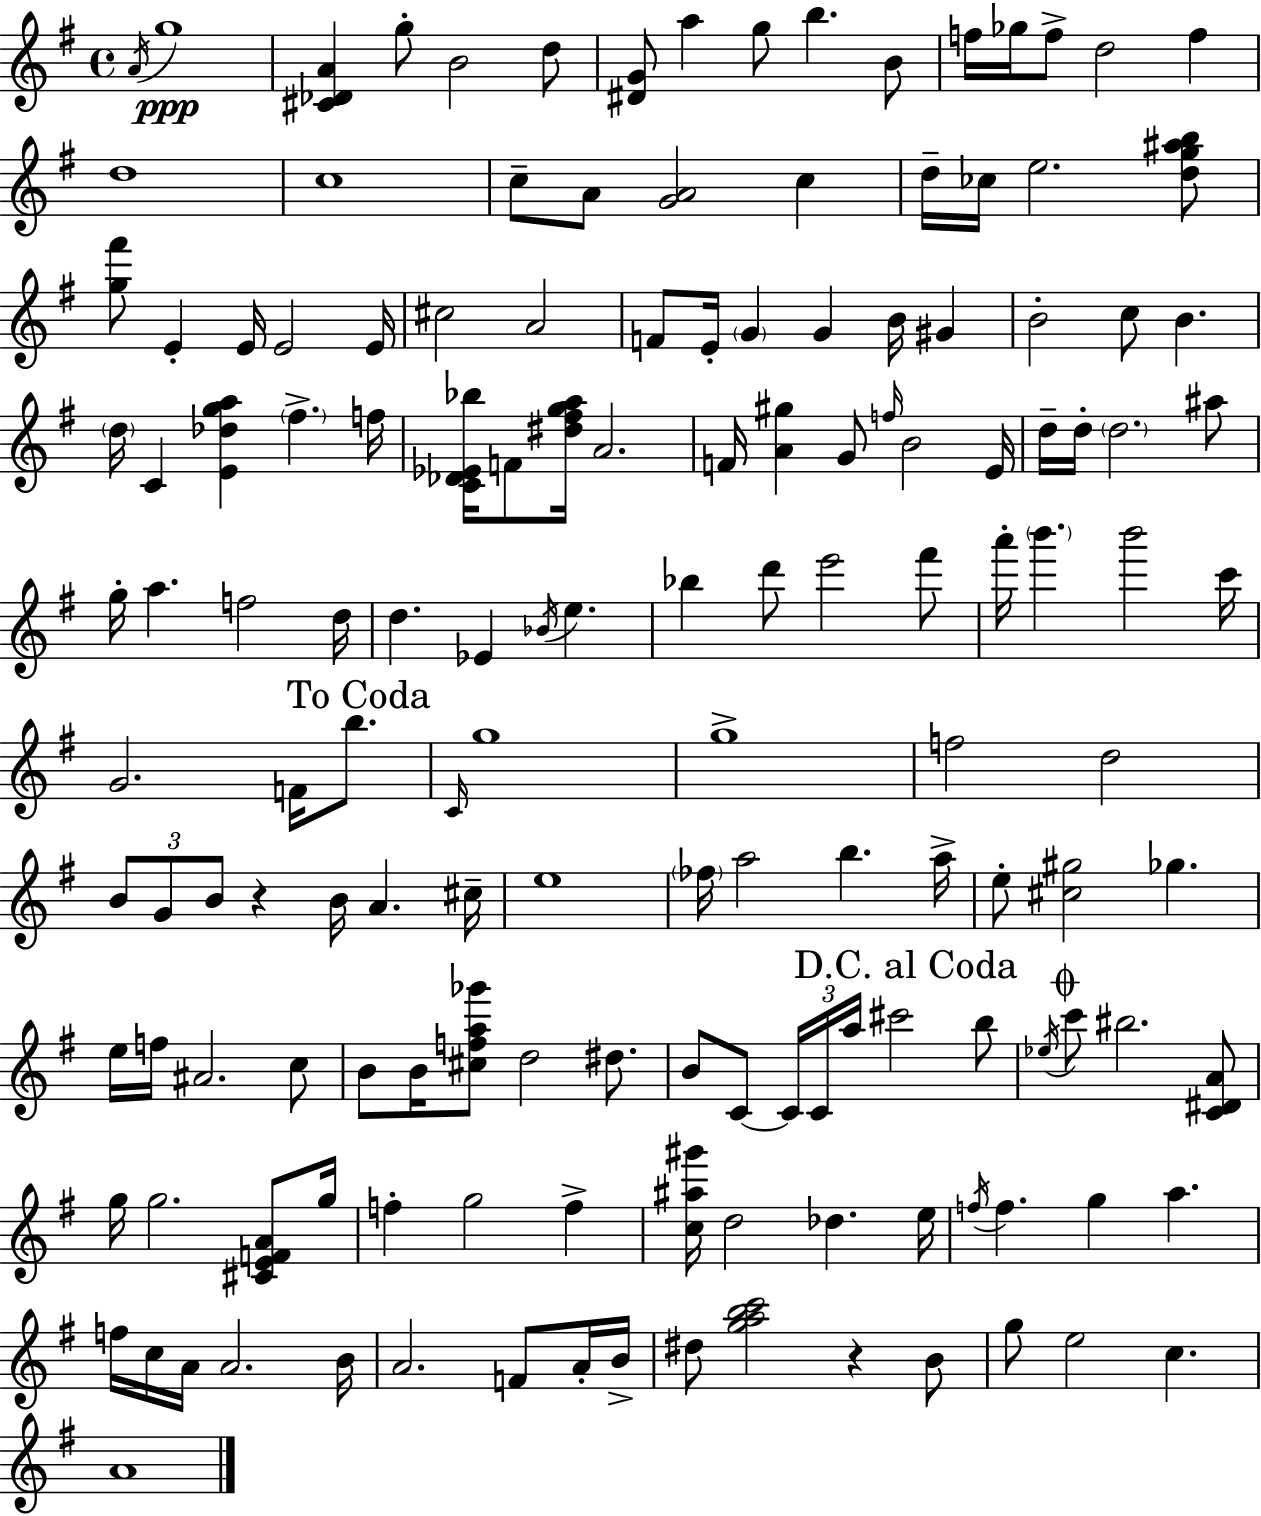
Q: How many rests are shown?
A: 2